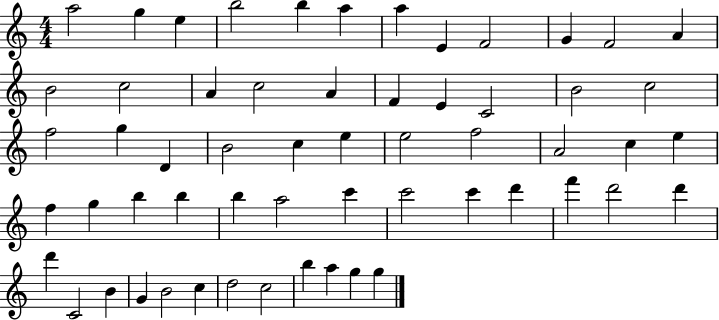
{
  \clef treble
  \numericTimeSignature
  \time 4/4
  \key c \major
  a''2 g''4 e''4 | b''2 b''4 a''4 | a''4 e'4 f'2 | g'4 f'2 a'4 | \break b'2 c''2 | a'4 c''2 a'4 | f'4 e'4 c'2 | b'2 c''2 | \break f''2 g''4 d'4 | b'2 c''4 e''4 | e''2 f''2 | a'2 c''4 e''4 | \break f''4 g''4 b''4 b''4 | b''4 a''2 c'''4 | c'''2 c'''4 d'''4 | f'''4 d'''2 d'''4 | \break d'''4 c'2 b'4 | g'4 b'2 c''4 | d''2 c''2 | b''4 a''4 g''4 g''4 | \break \bar "|."
}